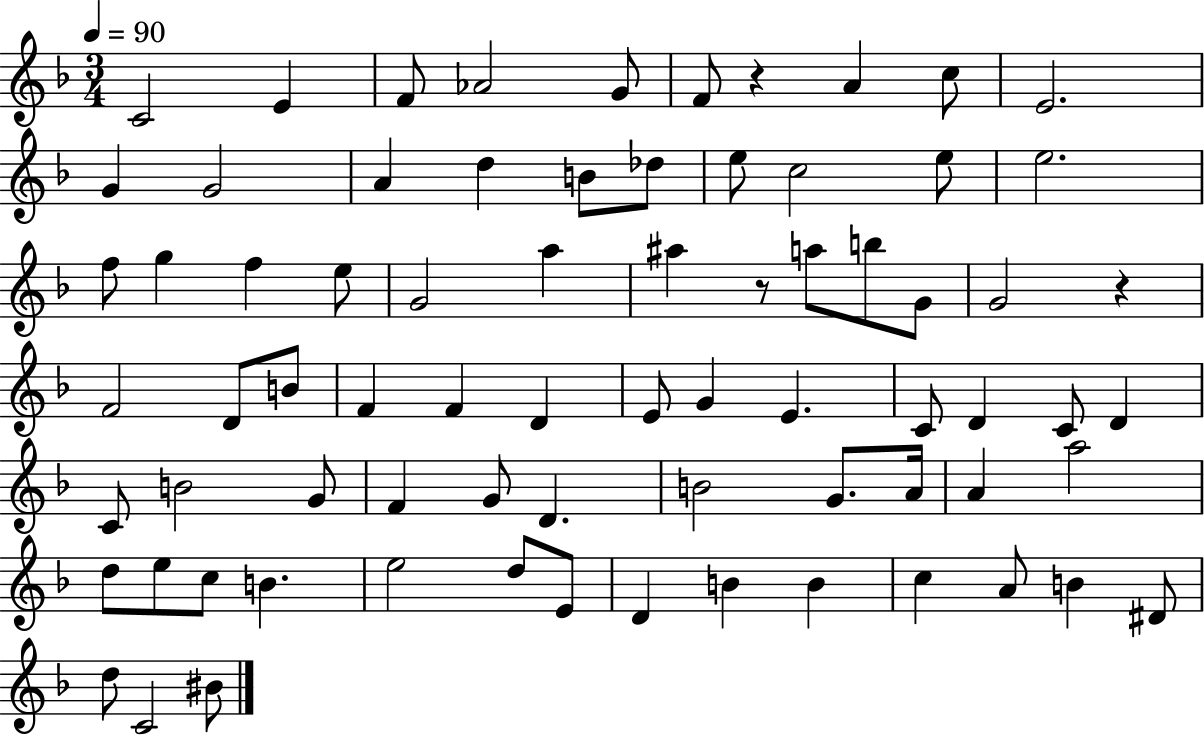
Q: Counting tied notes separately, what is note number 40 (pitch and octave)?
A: C4